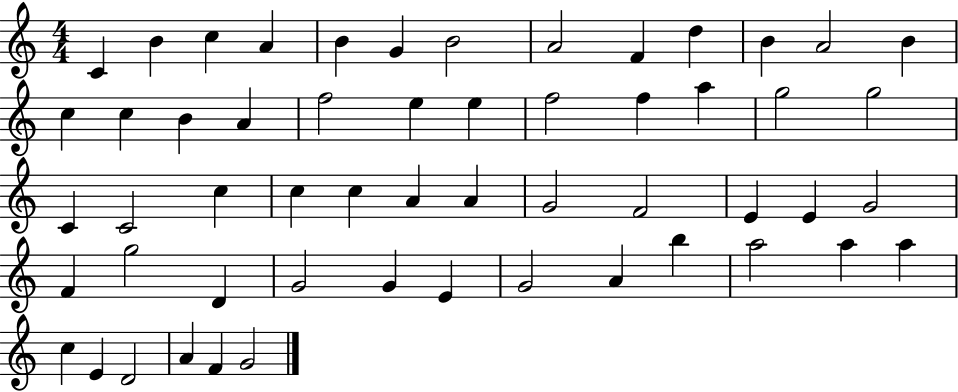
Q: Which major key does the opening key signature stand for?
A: C major